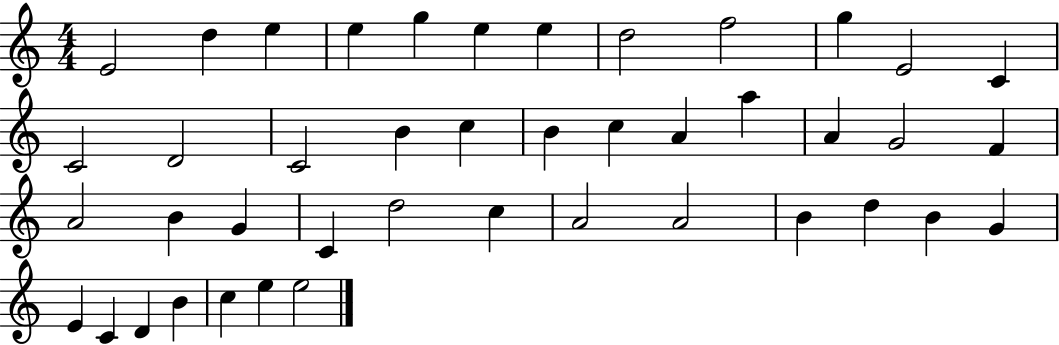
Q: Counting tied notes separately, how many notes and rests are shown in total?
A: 43